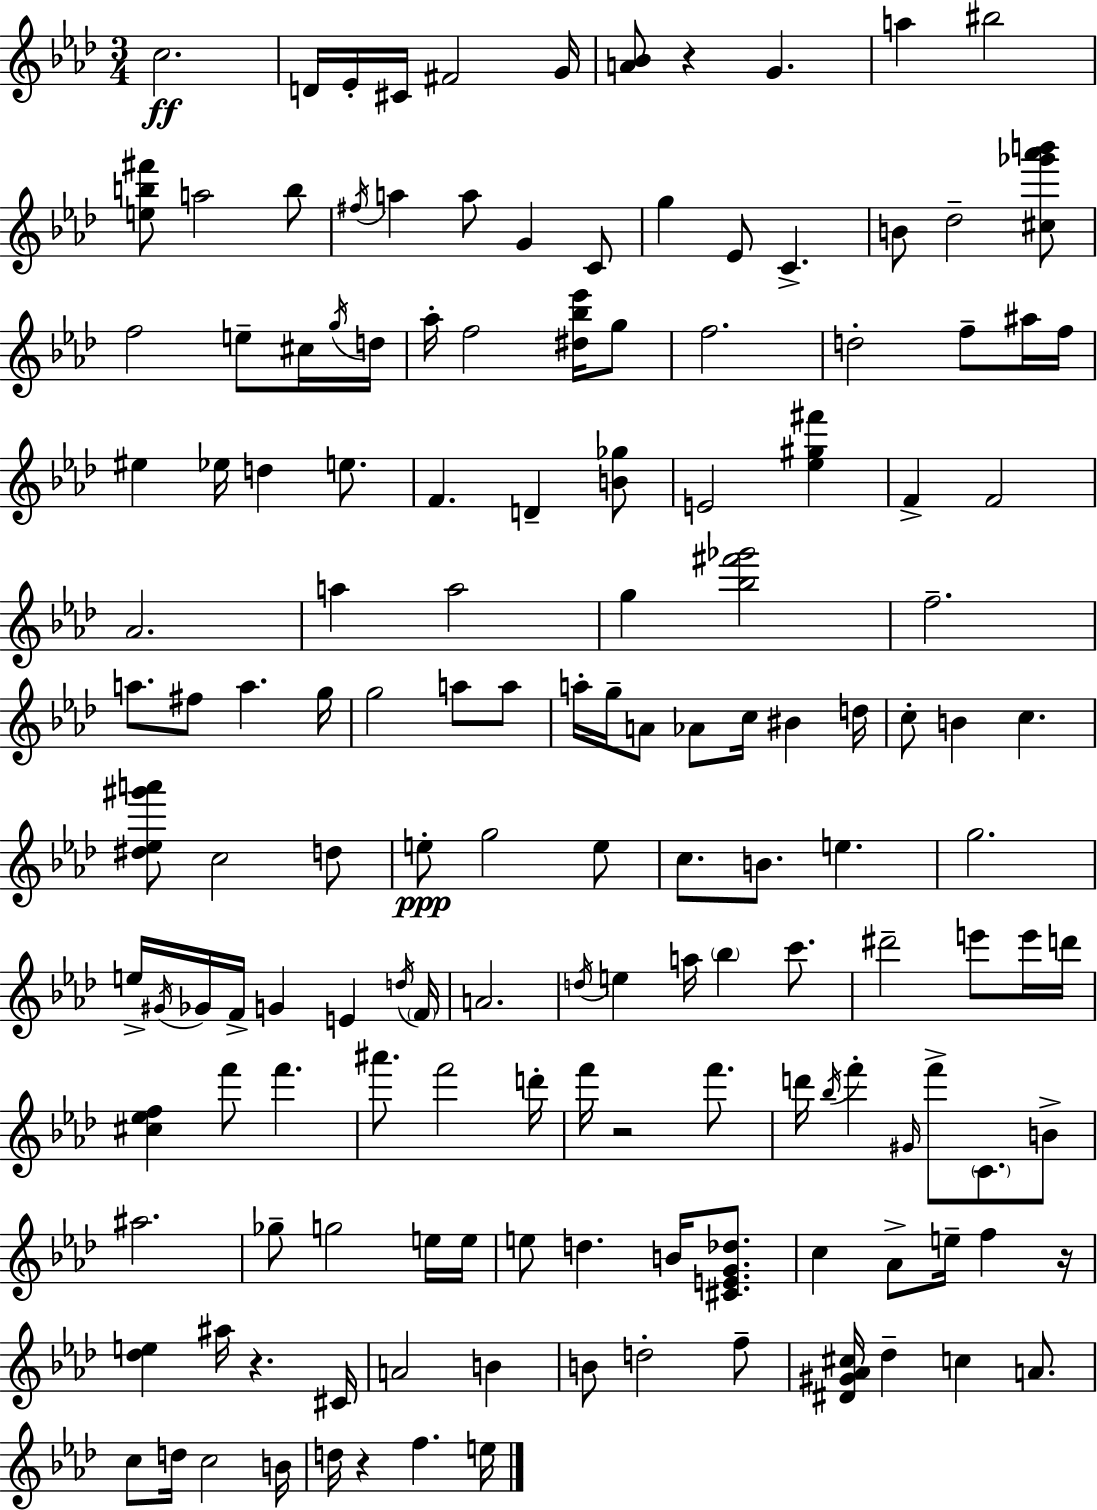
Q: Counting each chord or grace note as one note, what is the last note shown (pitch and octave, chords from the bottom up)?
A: E5